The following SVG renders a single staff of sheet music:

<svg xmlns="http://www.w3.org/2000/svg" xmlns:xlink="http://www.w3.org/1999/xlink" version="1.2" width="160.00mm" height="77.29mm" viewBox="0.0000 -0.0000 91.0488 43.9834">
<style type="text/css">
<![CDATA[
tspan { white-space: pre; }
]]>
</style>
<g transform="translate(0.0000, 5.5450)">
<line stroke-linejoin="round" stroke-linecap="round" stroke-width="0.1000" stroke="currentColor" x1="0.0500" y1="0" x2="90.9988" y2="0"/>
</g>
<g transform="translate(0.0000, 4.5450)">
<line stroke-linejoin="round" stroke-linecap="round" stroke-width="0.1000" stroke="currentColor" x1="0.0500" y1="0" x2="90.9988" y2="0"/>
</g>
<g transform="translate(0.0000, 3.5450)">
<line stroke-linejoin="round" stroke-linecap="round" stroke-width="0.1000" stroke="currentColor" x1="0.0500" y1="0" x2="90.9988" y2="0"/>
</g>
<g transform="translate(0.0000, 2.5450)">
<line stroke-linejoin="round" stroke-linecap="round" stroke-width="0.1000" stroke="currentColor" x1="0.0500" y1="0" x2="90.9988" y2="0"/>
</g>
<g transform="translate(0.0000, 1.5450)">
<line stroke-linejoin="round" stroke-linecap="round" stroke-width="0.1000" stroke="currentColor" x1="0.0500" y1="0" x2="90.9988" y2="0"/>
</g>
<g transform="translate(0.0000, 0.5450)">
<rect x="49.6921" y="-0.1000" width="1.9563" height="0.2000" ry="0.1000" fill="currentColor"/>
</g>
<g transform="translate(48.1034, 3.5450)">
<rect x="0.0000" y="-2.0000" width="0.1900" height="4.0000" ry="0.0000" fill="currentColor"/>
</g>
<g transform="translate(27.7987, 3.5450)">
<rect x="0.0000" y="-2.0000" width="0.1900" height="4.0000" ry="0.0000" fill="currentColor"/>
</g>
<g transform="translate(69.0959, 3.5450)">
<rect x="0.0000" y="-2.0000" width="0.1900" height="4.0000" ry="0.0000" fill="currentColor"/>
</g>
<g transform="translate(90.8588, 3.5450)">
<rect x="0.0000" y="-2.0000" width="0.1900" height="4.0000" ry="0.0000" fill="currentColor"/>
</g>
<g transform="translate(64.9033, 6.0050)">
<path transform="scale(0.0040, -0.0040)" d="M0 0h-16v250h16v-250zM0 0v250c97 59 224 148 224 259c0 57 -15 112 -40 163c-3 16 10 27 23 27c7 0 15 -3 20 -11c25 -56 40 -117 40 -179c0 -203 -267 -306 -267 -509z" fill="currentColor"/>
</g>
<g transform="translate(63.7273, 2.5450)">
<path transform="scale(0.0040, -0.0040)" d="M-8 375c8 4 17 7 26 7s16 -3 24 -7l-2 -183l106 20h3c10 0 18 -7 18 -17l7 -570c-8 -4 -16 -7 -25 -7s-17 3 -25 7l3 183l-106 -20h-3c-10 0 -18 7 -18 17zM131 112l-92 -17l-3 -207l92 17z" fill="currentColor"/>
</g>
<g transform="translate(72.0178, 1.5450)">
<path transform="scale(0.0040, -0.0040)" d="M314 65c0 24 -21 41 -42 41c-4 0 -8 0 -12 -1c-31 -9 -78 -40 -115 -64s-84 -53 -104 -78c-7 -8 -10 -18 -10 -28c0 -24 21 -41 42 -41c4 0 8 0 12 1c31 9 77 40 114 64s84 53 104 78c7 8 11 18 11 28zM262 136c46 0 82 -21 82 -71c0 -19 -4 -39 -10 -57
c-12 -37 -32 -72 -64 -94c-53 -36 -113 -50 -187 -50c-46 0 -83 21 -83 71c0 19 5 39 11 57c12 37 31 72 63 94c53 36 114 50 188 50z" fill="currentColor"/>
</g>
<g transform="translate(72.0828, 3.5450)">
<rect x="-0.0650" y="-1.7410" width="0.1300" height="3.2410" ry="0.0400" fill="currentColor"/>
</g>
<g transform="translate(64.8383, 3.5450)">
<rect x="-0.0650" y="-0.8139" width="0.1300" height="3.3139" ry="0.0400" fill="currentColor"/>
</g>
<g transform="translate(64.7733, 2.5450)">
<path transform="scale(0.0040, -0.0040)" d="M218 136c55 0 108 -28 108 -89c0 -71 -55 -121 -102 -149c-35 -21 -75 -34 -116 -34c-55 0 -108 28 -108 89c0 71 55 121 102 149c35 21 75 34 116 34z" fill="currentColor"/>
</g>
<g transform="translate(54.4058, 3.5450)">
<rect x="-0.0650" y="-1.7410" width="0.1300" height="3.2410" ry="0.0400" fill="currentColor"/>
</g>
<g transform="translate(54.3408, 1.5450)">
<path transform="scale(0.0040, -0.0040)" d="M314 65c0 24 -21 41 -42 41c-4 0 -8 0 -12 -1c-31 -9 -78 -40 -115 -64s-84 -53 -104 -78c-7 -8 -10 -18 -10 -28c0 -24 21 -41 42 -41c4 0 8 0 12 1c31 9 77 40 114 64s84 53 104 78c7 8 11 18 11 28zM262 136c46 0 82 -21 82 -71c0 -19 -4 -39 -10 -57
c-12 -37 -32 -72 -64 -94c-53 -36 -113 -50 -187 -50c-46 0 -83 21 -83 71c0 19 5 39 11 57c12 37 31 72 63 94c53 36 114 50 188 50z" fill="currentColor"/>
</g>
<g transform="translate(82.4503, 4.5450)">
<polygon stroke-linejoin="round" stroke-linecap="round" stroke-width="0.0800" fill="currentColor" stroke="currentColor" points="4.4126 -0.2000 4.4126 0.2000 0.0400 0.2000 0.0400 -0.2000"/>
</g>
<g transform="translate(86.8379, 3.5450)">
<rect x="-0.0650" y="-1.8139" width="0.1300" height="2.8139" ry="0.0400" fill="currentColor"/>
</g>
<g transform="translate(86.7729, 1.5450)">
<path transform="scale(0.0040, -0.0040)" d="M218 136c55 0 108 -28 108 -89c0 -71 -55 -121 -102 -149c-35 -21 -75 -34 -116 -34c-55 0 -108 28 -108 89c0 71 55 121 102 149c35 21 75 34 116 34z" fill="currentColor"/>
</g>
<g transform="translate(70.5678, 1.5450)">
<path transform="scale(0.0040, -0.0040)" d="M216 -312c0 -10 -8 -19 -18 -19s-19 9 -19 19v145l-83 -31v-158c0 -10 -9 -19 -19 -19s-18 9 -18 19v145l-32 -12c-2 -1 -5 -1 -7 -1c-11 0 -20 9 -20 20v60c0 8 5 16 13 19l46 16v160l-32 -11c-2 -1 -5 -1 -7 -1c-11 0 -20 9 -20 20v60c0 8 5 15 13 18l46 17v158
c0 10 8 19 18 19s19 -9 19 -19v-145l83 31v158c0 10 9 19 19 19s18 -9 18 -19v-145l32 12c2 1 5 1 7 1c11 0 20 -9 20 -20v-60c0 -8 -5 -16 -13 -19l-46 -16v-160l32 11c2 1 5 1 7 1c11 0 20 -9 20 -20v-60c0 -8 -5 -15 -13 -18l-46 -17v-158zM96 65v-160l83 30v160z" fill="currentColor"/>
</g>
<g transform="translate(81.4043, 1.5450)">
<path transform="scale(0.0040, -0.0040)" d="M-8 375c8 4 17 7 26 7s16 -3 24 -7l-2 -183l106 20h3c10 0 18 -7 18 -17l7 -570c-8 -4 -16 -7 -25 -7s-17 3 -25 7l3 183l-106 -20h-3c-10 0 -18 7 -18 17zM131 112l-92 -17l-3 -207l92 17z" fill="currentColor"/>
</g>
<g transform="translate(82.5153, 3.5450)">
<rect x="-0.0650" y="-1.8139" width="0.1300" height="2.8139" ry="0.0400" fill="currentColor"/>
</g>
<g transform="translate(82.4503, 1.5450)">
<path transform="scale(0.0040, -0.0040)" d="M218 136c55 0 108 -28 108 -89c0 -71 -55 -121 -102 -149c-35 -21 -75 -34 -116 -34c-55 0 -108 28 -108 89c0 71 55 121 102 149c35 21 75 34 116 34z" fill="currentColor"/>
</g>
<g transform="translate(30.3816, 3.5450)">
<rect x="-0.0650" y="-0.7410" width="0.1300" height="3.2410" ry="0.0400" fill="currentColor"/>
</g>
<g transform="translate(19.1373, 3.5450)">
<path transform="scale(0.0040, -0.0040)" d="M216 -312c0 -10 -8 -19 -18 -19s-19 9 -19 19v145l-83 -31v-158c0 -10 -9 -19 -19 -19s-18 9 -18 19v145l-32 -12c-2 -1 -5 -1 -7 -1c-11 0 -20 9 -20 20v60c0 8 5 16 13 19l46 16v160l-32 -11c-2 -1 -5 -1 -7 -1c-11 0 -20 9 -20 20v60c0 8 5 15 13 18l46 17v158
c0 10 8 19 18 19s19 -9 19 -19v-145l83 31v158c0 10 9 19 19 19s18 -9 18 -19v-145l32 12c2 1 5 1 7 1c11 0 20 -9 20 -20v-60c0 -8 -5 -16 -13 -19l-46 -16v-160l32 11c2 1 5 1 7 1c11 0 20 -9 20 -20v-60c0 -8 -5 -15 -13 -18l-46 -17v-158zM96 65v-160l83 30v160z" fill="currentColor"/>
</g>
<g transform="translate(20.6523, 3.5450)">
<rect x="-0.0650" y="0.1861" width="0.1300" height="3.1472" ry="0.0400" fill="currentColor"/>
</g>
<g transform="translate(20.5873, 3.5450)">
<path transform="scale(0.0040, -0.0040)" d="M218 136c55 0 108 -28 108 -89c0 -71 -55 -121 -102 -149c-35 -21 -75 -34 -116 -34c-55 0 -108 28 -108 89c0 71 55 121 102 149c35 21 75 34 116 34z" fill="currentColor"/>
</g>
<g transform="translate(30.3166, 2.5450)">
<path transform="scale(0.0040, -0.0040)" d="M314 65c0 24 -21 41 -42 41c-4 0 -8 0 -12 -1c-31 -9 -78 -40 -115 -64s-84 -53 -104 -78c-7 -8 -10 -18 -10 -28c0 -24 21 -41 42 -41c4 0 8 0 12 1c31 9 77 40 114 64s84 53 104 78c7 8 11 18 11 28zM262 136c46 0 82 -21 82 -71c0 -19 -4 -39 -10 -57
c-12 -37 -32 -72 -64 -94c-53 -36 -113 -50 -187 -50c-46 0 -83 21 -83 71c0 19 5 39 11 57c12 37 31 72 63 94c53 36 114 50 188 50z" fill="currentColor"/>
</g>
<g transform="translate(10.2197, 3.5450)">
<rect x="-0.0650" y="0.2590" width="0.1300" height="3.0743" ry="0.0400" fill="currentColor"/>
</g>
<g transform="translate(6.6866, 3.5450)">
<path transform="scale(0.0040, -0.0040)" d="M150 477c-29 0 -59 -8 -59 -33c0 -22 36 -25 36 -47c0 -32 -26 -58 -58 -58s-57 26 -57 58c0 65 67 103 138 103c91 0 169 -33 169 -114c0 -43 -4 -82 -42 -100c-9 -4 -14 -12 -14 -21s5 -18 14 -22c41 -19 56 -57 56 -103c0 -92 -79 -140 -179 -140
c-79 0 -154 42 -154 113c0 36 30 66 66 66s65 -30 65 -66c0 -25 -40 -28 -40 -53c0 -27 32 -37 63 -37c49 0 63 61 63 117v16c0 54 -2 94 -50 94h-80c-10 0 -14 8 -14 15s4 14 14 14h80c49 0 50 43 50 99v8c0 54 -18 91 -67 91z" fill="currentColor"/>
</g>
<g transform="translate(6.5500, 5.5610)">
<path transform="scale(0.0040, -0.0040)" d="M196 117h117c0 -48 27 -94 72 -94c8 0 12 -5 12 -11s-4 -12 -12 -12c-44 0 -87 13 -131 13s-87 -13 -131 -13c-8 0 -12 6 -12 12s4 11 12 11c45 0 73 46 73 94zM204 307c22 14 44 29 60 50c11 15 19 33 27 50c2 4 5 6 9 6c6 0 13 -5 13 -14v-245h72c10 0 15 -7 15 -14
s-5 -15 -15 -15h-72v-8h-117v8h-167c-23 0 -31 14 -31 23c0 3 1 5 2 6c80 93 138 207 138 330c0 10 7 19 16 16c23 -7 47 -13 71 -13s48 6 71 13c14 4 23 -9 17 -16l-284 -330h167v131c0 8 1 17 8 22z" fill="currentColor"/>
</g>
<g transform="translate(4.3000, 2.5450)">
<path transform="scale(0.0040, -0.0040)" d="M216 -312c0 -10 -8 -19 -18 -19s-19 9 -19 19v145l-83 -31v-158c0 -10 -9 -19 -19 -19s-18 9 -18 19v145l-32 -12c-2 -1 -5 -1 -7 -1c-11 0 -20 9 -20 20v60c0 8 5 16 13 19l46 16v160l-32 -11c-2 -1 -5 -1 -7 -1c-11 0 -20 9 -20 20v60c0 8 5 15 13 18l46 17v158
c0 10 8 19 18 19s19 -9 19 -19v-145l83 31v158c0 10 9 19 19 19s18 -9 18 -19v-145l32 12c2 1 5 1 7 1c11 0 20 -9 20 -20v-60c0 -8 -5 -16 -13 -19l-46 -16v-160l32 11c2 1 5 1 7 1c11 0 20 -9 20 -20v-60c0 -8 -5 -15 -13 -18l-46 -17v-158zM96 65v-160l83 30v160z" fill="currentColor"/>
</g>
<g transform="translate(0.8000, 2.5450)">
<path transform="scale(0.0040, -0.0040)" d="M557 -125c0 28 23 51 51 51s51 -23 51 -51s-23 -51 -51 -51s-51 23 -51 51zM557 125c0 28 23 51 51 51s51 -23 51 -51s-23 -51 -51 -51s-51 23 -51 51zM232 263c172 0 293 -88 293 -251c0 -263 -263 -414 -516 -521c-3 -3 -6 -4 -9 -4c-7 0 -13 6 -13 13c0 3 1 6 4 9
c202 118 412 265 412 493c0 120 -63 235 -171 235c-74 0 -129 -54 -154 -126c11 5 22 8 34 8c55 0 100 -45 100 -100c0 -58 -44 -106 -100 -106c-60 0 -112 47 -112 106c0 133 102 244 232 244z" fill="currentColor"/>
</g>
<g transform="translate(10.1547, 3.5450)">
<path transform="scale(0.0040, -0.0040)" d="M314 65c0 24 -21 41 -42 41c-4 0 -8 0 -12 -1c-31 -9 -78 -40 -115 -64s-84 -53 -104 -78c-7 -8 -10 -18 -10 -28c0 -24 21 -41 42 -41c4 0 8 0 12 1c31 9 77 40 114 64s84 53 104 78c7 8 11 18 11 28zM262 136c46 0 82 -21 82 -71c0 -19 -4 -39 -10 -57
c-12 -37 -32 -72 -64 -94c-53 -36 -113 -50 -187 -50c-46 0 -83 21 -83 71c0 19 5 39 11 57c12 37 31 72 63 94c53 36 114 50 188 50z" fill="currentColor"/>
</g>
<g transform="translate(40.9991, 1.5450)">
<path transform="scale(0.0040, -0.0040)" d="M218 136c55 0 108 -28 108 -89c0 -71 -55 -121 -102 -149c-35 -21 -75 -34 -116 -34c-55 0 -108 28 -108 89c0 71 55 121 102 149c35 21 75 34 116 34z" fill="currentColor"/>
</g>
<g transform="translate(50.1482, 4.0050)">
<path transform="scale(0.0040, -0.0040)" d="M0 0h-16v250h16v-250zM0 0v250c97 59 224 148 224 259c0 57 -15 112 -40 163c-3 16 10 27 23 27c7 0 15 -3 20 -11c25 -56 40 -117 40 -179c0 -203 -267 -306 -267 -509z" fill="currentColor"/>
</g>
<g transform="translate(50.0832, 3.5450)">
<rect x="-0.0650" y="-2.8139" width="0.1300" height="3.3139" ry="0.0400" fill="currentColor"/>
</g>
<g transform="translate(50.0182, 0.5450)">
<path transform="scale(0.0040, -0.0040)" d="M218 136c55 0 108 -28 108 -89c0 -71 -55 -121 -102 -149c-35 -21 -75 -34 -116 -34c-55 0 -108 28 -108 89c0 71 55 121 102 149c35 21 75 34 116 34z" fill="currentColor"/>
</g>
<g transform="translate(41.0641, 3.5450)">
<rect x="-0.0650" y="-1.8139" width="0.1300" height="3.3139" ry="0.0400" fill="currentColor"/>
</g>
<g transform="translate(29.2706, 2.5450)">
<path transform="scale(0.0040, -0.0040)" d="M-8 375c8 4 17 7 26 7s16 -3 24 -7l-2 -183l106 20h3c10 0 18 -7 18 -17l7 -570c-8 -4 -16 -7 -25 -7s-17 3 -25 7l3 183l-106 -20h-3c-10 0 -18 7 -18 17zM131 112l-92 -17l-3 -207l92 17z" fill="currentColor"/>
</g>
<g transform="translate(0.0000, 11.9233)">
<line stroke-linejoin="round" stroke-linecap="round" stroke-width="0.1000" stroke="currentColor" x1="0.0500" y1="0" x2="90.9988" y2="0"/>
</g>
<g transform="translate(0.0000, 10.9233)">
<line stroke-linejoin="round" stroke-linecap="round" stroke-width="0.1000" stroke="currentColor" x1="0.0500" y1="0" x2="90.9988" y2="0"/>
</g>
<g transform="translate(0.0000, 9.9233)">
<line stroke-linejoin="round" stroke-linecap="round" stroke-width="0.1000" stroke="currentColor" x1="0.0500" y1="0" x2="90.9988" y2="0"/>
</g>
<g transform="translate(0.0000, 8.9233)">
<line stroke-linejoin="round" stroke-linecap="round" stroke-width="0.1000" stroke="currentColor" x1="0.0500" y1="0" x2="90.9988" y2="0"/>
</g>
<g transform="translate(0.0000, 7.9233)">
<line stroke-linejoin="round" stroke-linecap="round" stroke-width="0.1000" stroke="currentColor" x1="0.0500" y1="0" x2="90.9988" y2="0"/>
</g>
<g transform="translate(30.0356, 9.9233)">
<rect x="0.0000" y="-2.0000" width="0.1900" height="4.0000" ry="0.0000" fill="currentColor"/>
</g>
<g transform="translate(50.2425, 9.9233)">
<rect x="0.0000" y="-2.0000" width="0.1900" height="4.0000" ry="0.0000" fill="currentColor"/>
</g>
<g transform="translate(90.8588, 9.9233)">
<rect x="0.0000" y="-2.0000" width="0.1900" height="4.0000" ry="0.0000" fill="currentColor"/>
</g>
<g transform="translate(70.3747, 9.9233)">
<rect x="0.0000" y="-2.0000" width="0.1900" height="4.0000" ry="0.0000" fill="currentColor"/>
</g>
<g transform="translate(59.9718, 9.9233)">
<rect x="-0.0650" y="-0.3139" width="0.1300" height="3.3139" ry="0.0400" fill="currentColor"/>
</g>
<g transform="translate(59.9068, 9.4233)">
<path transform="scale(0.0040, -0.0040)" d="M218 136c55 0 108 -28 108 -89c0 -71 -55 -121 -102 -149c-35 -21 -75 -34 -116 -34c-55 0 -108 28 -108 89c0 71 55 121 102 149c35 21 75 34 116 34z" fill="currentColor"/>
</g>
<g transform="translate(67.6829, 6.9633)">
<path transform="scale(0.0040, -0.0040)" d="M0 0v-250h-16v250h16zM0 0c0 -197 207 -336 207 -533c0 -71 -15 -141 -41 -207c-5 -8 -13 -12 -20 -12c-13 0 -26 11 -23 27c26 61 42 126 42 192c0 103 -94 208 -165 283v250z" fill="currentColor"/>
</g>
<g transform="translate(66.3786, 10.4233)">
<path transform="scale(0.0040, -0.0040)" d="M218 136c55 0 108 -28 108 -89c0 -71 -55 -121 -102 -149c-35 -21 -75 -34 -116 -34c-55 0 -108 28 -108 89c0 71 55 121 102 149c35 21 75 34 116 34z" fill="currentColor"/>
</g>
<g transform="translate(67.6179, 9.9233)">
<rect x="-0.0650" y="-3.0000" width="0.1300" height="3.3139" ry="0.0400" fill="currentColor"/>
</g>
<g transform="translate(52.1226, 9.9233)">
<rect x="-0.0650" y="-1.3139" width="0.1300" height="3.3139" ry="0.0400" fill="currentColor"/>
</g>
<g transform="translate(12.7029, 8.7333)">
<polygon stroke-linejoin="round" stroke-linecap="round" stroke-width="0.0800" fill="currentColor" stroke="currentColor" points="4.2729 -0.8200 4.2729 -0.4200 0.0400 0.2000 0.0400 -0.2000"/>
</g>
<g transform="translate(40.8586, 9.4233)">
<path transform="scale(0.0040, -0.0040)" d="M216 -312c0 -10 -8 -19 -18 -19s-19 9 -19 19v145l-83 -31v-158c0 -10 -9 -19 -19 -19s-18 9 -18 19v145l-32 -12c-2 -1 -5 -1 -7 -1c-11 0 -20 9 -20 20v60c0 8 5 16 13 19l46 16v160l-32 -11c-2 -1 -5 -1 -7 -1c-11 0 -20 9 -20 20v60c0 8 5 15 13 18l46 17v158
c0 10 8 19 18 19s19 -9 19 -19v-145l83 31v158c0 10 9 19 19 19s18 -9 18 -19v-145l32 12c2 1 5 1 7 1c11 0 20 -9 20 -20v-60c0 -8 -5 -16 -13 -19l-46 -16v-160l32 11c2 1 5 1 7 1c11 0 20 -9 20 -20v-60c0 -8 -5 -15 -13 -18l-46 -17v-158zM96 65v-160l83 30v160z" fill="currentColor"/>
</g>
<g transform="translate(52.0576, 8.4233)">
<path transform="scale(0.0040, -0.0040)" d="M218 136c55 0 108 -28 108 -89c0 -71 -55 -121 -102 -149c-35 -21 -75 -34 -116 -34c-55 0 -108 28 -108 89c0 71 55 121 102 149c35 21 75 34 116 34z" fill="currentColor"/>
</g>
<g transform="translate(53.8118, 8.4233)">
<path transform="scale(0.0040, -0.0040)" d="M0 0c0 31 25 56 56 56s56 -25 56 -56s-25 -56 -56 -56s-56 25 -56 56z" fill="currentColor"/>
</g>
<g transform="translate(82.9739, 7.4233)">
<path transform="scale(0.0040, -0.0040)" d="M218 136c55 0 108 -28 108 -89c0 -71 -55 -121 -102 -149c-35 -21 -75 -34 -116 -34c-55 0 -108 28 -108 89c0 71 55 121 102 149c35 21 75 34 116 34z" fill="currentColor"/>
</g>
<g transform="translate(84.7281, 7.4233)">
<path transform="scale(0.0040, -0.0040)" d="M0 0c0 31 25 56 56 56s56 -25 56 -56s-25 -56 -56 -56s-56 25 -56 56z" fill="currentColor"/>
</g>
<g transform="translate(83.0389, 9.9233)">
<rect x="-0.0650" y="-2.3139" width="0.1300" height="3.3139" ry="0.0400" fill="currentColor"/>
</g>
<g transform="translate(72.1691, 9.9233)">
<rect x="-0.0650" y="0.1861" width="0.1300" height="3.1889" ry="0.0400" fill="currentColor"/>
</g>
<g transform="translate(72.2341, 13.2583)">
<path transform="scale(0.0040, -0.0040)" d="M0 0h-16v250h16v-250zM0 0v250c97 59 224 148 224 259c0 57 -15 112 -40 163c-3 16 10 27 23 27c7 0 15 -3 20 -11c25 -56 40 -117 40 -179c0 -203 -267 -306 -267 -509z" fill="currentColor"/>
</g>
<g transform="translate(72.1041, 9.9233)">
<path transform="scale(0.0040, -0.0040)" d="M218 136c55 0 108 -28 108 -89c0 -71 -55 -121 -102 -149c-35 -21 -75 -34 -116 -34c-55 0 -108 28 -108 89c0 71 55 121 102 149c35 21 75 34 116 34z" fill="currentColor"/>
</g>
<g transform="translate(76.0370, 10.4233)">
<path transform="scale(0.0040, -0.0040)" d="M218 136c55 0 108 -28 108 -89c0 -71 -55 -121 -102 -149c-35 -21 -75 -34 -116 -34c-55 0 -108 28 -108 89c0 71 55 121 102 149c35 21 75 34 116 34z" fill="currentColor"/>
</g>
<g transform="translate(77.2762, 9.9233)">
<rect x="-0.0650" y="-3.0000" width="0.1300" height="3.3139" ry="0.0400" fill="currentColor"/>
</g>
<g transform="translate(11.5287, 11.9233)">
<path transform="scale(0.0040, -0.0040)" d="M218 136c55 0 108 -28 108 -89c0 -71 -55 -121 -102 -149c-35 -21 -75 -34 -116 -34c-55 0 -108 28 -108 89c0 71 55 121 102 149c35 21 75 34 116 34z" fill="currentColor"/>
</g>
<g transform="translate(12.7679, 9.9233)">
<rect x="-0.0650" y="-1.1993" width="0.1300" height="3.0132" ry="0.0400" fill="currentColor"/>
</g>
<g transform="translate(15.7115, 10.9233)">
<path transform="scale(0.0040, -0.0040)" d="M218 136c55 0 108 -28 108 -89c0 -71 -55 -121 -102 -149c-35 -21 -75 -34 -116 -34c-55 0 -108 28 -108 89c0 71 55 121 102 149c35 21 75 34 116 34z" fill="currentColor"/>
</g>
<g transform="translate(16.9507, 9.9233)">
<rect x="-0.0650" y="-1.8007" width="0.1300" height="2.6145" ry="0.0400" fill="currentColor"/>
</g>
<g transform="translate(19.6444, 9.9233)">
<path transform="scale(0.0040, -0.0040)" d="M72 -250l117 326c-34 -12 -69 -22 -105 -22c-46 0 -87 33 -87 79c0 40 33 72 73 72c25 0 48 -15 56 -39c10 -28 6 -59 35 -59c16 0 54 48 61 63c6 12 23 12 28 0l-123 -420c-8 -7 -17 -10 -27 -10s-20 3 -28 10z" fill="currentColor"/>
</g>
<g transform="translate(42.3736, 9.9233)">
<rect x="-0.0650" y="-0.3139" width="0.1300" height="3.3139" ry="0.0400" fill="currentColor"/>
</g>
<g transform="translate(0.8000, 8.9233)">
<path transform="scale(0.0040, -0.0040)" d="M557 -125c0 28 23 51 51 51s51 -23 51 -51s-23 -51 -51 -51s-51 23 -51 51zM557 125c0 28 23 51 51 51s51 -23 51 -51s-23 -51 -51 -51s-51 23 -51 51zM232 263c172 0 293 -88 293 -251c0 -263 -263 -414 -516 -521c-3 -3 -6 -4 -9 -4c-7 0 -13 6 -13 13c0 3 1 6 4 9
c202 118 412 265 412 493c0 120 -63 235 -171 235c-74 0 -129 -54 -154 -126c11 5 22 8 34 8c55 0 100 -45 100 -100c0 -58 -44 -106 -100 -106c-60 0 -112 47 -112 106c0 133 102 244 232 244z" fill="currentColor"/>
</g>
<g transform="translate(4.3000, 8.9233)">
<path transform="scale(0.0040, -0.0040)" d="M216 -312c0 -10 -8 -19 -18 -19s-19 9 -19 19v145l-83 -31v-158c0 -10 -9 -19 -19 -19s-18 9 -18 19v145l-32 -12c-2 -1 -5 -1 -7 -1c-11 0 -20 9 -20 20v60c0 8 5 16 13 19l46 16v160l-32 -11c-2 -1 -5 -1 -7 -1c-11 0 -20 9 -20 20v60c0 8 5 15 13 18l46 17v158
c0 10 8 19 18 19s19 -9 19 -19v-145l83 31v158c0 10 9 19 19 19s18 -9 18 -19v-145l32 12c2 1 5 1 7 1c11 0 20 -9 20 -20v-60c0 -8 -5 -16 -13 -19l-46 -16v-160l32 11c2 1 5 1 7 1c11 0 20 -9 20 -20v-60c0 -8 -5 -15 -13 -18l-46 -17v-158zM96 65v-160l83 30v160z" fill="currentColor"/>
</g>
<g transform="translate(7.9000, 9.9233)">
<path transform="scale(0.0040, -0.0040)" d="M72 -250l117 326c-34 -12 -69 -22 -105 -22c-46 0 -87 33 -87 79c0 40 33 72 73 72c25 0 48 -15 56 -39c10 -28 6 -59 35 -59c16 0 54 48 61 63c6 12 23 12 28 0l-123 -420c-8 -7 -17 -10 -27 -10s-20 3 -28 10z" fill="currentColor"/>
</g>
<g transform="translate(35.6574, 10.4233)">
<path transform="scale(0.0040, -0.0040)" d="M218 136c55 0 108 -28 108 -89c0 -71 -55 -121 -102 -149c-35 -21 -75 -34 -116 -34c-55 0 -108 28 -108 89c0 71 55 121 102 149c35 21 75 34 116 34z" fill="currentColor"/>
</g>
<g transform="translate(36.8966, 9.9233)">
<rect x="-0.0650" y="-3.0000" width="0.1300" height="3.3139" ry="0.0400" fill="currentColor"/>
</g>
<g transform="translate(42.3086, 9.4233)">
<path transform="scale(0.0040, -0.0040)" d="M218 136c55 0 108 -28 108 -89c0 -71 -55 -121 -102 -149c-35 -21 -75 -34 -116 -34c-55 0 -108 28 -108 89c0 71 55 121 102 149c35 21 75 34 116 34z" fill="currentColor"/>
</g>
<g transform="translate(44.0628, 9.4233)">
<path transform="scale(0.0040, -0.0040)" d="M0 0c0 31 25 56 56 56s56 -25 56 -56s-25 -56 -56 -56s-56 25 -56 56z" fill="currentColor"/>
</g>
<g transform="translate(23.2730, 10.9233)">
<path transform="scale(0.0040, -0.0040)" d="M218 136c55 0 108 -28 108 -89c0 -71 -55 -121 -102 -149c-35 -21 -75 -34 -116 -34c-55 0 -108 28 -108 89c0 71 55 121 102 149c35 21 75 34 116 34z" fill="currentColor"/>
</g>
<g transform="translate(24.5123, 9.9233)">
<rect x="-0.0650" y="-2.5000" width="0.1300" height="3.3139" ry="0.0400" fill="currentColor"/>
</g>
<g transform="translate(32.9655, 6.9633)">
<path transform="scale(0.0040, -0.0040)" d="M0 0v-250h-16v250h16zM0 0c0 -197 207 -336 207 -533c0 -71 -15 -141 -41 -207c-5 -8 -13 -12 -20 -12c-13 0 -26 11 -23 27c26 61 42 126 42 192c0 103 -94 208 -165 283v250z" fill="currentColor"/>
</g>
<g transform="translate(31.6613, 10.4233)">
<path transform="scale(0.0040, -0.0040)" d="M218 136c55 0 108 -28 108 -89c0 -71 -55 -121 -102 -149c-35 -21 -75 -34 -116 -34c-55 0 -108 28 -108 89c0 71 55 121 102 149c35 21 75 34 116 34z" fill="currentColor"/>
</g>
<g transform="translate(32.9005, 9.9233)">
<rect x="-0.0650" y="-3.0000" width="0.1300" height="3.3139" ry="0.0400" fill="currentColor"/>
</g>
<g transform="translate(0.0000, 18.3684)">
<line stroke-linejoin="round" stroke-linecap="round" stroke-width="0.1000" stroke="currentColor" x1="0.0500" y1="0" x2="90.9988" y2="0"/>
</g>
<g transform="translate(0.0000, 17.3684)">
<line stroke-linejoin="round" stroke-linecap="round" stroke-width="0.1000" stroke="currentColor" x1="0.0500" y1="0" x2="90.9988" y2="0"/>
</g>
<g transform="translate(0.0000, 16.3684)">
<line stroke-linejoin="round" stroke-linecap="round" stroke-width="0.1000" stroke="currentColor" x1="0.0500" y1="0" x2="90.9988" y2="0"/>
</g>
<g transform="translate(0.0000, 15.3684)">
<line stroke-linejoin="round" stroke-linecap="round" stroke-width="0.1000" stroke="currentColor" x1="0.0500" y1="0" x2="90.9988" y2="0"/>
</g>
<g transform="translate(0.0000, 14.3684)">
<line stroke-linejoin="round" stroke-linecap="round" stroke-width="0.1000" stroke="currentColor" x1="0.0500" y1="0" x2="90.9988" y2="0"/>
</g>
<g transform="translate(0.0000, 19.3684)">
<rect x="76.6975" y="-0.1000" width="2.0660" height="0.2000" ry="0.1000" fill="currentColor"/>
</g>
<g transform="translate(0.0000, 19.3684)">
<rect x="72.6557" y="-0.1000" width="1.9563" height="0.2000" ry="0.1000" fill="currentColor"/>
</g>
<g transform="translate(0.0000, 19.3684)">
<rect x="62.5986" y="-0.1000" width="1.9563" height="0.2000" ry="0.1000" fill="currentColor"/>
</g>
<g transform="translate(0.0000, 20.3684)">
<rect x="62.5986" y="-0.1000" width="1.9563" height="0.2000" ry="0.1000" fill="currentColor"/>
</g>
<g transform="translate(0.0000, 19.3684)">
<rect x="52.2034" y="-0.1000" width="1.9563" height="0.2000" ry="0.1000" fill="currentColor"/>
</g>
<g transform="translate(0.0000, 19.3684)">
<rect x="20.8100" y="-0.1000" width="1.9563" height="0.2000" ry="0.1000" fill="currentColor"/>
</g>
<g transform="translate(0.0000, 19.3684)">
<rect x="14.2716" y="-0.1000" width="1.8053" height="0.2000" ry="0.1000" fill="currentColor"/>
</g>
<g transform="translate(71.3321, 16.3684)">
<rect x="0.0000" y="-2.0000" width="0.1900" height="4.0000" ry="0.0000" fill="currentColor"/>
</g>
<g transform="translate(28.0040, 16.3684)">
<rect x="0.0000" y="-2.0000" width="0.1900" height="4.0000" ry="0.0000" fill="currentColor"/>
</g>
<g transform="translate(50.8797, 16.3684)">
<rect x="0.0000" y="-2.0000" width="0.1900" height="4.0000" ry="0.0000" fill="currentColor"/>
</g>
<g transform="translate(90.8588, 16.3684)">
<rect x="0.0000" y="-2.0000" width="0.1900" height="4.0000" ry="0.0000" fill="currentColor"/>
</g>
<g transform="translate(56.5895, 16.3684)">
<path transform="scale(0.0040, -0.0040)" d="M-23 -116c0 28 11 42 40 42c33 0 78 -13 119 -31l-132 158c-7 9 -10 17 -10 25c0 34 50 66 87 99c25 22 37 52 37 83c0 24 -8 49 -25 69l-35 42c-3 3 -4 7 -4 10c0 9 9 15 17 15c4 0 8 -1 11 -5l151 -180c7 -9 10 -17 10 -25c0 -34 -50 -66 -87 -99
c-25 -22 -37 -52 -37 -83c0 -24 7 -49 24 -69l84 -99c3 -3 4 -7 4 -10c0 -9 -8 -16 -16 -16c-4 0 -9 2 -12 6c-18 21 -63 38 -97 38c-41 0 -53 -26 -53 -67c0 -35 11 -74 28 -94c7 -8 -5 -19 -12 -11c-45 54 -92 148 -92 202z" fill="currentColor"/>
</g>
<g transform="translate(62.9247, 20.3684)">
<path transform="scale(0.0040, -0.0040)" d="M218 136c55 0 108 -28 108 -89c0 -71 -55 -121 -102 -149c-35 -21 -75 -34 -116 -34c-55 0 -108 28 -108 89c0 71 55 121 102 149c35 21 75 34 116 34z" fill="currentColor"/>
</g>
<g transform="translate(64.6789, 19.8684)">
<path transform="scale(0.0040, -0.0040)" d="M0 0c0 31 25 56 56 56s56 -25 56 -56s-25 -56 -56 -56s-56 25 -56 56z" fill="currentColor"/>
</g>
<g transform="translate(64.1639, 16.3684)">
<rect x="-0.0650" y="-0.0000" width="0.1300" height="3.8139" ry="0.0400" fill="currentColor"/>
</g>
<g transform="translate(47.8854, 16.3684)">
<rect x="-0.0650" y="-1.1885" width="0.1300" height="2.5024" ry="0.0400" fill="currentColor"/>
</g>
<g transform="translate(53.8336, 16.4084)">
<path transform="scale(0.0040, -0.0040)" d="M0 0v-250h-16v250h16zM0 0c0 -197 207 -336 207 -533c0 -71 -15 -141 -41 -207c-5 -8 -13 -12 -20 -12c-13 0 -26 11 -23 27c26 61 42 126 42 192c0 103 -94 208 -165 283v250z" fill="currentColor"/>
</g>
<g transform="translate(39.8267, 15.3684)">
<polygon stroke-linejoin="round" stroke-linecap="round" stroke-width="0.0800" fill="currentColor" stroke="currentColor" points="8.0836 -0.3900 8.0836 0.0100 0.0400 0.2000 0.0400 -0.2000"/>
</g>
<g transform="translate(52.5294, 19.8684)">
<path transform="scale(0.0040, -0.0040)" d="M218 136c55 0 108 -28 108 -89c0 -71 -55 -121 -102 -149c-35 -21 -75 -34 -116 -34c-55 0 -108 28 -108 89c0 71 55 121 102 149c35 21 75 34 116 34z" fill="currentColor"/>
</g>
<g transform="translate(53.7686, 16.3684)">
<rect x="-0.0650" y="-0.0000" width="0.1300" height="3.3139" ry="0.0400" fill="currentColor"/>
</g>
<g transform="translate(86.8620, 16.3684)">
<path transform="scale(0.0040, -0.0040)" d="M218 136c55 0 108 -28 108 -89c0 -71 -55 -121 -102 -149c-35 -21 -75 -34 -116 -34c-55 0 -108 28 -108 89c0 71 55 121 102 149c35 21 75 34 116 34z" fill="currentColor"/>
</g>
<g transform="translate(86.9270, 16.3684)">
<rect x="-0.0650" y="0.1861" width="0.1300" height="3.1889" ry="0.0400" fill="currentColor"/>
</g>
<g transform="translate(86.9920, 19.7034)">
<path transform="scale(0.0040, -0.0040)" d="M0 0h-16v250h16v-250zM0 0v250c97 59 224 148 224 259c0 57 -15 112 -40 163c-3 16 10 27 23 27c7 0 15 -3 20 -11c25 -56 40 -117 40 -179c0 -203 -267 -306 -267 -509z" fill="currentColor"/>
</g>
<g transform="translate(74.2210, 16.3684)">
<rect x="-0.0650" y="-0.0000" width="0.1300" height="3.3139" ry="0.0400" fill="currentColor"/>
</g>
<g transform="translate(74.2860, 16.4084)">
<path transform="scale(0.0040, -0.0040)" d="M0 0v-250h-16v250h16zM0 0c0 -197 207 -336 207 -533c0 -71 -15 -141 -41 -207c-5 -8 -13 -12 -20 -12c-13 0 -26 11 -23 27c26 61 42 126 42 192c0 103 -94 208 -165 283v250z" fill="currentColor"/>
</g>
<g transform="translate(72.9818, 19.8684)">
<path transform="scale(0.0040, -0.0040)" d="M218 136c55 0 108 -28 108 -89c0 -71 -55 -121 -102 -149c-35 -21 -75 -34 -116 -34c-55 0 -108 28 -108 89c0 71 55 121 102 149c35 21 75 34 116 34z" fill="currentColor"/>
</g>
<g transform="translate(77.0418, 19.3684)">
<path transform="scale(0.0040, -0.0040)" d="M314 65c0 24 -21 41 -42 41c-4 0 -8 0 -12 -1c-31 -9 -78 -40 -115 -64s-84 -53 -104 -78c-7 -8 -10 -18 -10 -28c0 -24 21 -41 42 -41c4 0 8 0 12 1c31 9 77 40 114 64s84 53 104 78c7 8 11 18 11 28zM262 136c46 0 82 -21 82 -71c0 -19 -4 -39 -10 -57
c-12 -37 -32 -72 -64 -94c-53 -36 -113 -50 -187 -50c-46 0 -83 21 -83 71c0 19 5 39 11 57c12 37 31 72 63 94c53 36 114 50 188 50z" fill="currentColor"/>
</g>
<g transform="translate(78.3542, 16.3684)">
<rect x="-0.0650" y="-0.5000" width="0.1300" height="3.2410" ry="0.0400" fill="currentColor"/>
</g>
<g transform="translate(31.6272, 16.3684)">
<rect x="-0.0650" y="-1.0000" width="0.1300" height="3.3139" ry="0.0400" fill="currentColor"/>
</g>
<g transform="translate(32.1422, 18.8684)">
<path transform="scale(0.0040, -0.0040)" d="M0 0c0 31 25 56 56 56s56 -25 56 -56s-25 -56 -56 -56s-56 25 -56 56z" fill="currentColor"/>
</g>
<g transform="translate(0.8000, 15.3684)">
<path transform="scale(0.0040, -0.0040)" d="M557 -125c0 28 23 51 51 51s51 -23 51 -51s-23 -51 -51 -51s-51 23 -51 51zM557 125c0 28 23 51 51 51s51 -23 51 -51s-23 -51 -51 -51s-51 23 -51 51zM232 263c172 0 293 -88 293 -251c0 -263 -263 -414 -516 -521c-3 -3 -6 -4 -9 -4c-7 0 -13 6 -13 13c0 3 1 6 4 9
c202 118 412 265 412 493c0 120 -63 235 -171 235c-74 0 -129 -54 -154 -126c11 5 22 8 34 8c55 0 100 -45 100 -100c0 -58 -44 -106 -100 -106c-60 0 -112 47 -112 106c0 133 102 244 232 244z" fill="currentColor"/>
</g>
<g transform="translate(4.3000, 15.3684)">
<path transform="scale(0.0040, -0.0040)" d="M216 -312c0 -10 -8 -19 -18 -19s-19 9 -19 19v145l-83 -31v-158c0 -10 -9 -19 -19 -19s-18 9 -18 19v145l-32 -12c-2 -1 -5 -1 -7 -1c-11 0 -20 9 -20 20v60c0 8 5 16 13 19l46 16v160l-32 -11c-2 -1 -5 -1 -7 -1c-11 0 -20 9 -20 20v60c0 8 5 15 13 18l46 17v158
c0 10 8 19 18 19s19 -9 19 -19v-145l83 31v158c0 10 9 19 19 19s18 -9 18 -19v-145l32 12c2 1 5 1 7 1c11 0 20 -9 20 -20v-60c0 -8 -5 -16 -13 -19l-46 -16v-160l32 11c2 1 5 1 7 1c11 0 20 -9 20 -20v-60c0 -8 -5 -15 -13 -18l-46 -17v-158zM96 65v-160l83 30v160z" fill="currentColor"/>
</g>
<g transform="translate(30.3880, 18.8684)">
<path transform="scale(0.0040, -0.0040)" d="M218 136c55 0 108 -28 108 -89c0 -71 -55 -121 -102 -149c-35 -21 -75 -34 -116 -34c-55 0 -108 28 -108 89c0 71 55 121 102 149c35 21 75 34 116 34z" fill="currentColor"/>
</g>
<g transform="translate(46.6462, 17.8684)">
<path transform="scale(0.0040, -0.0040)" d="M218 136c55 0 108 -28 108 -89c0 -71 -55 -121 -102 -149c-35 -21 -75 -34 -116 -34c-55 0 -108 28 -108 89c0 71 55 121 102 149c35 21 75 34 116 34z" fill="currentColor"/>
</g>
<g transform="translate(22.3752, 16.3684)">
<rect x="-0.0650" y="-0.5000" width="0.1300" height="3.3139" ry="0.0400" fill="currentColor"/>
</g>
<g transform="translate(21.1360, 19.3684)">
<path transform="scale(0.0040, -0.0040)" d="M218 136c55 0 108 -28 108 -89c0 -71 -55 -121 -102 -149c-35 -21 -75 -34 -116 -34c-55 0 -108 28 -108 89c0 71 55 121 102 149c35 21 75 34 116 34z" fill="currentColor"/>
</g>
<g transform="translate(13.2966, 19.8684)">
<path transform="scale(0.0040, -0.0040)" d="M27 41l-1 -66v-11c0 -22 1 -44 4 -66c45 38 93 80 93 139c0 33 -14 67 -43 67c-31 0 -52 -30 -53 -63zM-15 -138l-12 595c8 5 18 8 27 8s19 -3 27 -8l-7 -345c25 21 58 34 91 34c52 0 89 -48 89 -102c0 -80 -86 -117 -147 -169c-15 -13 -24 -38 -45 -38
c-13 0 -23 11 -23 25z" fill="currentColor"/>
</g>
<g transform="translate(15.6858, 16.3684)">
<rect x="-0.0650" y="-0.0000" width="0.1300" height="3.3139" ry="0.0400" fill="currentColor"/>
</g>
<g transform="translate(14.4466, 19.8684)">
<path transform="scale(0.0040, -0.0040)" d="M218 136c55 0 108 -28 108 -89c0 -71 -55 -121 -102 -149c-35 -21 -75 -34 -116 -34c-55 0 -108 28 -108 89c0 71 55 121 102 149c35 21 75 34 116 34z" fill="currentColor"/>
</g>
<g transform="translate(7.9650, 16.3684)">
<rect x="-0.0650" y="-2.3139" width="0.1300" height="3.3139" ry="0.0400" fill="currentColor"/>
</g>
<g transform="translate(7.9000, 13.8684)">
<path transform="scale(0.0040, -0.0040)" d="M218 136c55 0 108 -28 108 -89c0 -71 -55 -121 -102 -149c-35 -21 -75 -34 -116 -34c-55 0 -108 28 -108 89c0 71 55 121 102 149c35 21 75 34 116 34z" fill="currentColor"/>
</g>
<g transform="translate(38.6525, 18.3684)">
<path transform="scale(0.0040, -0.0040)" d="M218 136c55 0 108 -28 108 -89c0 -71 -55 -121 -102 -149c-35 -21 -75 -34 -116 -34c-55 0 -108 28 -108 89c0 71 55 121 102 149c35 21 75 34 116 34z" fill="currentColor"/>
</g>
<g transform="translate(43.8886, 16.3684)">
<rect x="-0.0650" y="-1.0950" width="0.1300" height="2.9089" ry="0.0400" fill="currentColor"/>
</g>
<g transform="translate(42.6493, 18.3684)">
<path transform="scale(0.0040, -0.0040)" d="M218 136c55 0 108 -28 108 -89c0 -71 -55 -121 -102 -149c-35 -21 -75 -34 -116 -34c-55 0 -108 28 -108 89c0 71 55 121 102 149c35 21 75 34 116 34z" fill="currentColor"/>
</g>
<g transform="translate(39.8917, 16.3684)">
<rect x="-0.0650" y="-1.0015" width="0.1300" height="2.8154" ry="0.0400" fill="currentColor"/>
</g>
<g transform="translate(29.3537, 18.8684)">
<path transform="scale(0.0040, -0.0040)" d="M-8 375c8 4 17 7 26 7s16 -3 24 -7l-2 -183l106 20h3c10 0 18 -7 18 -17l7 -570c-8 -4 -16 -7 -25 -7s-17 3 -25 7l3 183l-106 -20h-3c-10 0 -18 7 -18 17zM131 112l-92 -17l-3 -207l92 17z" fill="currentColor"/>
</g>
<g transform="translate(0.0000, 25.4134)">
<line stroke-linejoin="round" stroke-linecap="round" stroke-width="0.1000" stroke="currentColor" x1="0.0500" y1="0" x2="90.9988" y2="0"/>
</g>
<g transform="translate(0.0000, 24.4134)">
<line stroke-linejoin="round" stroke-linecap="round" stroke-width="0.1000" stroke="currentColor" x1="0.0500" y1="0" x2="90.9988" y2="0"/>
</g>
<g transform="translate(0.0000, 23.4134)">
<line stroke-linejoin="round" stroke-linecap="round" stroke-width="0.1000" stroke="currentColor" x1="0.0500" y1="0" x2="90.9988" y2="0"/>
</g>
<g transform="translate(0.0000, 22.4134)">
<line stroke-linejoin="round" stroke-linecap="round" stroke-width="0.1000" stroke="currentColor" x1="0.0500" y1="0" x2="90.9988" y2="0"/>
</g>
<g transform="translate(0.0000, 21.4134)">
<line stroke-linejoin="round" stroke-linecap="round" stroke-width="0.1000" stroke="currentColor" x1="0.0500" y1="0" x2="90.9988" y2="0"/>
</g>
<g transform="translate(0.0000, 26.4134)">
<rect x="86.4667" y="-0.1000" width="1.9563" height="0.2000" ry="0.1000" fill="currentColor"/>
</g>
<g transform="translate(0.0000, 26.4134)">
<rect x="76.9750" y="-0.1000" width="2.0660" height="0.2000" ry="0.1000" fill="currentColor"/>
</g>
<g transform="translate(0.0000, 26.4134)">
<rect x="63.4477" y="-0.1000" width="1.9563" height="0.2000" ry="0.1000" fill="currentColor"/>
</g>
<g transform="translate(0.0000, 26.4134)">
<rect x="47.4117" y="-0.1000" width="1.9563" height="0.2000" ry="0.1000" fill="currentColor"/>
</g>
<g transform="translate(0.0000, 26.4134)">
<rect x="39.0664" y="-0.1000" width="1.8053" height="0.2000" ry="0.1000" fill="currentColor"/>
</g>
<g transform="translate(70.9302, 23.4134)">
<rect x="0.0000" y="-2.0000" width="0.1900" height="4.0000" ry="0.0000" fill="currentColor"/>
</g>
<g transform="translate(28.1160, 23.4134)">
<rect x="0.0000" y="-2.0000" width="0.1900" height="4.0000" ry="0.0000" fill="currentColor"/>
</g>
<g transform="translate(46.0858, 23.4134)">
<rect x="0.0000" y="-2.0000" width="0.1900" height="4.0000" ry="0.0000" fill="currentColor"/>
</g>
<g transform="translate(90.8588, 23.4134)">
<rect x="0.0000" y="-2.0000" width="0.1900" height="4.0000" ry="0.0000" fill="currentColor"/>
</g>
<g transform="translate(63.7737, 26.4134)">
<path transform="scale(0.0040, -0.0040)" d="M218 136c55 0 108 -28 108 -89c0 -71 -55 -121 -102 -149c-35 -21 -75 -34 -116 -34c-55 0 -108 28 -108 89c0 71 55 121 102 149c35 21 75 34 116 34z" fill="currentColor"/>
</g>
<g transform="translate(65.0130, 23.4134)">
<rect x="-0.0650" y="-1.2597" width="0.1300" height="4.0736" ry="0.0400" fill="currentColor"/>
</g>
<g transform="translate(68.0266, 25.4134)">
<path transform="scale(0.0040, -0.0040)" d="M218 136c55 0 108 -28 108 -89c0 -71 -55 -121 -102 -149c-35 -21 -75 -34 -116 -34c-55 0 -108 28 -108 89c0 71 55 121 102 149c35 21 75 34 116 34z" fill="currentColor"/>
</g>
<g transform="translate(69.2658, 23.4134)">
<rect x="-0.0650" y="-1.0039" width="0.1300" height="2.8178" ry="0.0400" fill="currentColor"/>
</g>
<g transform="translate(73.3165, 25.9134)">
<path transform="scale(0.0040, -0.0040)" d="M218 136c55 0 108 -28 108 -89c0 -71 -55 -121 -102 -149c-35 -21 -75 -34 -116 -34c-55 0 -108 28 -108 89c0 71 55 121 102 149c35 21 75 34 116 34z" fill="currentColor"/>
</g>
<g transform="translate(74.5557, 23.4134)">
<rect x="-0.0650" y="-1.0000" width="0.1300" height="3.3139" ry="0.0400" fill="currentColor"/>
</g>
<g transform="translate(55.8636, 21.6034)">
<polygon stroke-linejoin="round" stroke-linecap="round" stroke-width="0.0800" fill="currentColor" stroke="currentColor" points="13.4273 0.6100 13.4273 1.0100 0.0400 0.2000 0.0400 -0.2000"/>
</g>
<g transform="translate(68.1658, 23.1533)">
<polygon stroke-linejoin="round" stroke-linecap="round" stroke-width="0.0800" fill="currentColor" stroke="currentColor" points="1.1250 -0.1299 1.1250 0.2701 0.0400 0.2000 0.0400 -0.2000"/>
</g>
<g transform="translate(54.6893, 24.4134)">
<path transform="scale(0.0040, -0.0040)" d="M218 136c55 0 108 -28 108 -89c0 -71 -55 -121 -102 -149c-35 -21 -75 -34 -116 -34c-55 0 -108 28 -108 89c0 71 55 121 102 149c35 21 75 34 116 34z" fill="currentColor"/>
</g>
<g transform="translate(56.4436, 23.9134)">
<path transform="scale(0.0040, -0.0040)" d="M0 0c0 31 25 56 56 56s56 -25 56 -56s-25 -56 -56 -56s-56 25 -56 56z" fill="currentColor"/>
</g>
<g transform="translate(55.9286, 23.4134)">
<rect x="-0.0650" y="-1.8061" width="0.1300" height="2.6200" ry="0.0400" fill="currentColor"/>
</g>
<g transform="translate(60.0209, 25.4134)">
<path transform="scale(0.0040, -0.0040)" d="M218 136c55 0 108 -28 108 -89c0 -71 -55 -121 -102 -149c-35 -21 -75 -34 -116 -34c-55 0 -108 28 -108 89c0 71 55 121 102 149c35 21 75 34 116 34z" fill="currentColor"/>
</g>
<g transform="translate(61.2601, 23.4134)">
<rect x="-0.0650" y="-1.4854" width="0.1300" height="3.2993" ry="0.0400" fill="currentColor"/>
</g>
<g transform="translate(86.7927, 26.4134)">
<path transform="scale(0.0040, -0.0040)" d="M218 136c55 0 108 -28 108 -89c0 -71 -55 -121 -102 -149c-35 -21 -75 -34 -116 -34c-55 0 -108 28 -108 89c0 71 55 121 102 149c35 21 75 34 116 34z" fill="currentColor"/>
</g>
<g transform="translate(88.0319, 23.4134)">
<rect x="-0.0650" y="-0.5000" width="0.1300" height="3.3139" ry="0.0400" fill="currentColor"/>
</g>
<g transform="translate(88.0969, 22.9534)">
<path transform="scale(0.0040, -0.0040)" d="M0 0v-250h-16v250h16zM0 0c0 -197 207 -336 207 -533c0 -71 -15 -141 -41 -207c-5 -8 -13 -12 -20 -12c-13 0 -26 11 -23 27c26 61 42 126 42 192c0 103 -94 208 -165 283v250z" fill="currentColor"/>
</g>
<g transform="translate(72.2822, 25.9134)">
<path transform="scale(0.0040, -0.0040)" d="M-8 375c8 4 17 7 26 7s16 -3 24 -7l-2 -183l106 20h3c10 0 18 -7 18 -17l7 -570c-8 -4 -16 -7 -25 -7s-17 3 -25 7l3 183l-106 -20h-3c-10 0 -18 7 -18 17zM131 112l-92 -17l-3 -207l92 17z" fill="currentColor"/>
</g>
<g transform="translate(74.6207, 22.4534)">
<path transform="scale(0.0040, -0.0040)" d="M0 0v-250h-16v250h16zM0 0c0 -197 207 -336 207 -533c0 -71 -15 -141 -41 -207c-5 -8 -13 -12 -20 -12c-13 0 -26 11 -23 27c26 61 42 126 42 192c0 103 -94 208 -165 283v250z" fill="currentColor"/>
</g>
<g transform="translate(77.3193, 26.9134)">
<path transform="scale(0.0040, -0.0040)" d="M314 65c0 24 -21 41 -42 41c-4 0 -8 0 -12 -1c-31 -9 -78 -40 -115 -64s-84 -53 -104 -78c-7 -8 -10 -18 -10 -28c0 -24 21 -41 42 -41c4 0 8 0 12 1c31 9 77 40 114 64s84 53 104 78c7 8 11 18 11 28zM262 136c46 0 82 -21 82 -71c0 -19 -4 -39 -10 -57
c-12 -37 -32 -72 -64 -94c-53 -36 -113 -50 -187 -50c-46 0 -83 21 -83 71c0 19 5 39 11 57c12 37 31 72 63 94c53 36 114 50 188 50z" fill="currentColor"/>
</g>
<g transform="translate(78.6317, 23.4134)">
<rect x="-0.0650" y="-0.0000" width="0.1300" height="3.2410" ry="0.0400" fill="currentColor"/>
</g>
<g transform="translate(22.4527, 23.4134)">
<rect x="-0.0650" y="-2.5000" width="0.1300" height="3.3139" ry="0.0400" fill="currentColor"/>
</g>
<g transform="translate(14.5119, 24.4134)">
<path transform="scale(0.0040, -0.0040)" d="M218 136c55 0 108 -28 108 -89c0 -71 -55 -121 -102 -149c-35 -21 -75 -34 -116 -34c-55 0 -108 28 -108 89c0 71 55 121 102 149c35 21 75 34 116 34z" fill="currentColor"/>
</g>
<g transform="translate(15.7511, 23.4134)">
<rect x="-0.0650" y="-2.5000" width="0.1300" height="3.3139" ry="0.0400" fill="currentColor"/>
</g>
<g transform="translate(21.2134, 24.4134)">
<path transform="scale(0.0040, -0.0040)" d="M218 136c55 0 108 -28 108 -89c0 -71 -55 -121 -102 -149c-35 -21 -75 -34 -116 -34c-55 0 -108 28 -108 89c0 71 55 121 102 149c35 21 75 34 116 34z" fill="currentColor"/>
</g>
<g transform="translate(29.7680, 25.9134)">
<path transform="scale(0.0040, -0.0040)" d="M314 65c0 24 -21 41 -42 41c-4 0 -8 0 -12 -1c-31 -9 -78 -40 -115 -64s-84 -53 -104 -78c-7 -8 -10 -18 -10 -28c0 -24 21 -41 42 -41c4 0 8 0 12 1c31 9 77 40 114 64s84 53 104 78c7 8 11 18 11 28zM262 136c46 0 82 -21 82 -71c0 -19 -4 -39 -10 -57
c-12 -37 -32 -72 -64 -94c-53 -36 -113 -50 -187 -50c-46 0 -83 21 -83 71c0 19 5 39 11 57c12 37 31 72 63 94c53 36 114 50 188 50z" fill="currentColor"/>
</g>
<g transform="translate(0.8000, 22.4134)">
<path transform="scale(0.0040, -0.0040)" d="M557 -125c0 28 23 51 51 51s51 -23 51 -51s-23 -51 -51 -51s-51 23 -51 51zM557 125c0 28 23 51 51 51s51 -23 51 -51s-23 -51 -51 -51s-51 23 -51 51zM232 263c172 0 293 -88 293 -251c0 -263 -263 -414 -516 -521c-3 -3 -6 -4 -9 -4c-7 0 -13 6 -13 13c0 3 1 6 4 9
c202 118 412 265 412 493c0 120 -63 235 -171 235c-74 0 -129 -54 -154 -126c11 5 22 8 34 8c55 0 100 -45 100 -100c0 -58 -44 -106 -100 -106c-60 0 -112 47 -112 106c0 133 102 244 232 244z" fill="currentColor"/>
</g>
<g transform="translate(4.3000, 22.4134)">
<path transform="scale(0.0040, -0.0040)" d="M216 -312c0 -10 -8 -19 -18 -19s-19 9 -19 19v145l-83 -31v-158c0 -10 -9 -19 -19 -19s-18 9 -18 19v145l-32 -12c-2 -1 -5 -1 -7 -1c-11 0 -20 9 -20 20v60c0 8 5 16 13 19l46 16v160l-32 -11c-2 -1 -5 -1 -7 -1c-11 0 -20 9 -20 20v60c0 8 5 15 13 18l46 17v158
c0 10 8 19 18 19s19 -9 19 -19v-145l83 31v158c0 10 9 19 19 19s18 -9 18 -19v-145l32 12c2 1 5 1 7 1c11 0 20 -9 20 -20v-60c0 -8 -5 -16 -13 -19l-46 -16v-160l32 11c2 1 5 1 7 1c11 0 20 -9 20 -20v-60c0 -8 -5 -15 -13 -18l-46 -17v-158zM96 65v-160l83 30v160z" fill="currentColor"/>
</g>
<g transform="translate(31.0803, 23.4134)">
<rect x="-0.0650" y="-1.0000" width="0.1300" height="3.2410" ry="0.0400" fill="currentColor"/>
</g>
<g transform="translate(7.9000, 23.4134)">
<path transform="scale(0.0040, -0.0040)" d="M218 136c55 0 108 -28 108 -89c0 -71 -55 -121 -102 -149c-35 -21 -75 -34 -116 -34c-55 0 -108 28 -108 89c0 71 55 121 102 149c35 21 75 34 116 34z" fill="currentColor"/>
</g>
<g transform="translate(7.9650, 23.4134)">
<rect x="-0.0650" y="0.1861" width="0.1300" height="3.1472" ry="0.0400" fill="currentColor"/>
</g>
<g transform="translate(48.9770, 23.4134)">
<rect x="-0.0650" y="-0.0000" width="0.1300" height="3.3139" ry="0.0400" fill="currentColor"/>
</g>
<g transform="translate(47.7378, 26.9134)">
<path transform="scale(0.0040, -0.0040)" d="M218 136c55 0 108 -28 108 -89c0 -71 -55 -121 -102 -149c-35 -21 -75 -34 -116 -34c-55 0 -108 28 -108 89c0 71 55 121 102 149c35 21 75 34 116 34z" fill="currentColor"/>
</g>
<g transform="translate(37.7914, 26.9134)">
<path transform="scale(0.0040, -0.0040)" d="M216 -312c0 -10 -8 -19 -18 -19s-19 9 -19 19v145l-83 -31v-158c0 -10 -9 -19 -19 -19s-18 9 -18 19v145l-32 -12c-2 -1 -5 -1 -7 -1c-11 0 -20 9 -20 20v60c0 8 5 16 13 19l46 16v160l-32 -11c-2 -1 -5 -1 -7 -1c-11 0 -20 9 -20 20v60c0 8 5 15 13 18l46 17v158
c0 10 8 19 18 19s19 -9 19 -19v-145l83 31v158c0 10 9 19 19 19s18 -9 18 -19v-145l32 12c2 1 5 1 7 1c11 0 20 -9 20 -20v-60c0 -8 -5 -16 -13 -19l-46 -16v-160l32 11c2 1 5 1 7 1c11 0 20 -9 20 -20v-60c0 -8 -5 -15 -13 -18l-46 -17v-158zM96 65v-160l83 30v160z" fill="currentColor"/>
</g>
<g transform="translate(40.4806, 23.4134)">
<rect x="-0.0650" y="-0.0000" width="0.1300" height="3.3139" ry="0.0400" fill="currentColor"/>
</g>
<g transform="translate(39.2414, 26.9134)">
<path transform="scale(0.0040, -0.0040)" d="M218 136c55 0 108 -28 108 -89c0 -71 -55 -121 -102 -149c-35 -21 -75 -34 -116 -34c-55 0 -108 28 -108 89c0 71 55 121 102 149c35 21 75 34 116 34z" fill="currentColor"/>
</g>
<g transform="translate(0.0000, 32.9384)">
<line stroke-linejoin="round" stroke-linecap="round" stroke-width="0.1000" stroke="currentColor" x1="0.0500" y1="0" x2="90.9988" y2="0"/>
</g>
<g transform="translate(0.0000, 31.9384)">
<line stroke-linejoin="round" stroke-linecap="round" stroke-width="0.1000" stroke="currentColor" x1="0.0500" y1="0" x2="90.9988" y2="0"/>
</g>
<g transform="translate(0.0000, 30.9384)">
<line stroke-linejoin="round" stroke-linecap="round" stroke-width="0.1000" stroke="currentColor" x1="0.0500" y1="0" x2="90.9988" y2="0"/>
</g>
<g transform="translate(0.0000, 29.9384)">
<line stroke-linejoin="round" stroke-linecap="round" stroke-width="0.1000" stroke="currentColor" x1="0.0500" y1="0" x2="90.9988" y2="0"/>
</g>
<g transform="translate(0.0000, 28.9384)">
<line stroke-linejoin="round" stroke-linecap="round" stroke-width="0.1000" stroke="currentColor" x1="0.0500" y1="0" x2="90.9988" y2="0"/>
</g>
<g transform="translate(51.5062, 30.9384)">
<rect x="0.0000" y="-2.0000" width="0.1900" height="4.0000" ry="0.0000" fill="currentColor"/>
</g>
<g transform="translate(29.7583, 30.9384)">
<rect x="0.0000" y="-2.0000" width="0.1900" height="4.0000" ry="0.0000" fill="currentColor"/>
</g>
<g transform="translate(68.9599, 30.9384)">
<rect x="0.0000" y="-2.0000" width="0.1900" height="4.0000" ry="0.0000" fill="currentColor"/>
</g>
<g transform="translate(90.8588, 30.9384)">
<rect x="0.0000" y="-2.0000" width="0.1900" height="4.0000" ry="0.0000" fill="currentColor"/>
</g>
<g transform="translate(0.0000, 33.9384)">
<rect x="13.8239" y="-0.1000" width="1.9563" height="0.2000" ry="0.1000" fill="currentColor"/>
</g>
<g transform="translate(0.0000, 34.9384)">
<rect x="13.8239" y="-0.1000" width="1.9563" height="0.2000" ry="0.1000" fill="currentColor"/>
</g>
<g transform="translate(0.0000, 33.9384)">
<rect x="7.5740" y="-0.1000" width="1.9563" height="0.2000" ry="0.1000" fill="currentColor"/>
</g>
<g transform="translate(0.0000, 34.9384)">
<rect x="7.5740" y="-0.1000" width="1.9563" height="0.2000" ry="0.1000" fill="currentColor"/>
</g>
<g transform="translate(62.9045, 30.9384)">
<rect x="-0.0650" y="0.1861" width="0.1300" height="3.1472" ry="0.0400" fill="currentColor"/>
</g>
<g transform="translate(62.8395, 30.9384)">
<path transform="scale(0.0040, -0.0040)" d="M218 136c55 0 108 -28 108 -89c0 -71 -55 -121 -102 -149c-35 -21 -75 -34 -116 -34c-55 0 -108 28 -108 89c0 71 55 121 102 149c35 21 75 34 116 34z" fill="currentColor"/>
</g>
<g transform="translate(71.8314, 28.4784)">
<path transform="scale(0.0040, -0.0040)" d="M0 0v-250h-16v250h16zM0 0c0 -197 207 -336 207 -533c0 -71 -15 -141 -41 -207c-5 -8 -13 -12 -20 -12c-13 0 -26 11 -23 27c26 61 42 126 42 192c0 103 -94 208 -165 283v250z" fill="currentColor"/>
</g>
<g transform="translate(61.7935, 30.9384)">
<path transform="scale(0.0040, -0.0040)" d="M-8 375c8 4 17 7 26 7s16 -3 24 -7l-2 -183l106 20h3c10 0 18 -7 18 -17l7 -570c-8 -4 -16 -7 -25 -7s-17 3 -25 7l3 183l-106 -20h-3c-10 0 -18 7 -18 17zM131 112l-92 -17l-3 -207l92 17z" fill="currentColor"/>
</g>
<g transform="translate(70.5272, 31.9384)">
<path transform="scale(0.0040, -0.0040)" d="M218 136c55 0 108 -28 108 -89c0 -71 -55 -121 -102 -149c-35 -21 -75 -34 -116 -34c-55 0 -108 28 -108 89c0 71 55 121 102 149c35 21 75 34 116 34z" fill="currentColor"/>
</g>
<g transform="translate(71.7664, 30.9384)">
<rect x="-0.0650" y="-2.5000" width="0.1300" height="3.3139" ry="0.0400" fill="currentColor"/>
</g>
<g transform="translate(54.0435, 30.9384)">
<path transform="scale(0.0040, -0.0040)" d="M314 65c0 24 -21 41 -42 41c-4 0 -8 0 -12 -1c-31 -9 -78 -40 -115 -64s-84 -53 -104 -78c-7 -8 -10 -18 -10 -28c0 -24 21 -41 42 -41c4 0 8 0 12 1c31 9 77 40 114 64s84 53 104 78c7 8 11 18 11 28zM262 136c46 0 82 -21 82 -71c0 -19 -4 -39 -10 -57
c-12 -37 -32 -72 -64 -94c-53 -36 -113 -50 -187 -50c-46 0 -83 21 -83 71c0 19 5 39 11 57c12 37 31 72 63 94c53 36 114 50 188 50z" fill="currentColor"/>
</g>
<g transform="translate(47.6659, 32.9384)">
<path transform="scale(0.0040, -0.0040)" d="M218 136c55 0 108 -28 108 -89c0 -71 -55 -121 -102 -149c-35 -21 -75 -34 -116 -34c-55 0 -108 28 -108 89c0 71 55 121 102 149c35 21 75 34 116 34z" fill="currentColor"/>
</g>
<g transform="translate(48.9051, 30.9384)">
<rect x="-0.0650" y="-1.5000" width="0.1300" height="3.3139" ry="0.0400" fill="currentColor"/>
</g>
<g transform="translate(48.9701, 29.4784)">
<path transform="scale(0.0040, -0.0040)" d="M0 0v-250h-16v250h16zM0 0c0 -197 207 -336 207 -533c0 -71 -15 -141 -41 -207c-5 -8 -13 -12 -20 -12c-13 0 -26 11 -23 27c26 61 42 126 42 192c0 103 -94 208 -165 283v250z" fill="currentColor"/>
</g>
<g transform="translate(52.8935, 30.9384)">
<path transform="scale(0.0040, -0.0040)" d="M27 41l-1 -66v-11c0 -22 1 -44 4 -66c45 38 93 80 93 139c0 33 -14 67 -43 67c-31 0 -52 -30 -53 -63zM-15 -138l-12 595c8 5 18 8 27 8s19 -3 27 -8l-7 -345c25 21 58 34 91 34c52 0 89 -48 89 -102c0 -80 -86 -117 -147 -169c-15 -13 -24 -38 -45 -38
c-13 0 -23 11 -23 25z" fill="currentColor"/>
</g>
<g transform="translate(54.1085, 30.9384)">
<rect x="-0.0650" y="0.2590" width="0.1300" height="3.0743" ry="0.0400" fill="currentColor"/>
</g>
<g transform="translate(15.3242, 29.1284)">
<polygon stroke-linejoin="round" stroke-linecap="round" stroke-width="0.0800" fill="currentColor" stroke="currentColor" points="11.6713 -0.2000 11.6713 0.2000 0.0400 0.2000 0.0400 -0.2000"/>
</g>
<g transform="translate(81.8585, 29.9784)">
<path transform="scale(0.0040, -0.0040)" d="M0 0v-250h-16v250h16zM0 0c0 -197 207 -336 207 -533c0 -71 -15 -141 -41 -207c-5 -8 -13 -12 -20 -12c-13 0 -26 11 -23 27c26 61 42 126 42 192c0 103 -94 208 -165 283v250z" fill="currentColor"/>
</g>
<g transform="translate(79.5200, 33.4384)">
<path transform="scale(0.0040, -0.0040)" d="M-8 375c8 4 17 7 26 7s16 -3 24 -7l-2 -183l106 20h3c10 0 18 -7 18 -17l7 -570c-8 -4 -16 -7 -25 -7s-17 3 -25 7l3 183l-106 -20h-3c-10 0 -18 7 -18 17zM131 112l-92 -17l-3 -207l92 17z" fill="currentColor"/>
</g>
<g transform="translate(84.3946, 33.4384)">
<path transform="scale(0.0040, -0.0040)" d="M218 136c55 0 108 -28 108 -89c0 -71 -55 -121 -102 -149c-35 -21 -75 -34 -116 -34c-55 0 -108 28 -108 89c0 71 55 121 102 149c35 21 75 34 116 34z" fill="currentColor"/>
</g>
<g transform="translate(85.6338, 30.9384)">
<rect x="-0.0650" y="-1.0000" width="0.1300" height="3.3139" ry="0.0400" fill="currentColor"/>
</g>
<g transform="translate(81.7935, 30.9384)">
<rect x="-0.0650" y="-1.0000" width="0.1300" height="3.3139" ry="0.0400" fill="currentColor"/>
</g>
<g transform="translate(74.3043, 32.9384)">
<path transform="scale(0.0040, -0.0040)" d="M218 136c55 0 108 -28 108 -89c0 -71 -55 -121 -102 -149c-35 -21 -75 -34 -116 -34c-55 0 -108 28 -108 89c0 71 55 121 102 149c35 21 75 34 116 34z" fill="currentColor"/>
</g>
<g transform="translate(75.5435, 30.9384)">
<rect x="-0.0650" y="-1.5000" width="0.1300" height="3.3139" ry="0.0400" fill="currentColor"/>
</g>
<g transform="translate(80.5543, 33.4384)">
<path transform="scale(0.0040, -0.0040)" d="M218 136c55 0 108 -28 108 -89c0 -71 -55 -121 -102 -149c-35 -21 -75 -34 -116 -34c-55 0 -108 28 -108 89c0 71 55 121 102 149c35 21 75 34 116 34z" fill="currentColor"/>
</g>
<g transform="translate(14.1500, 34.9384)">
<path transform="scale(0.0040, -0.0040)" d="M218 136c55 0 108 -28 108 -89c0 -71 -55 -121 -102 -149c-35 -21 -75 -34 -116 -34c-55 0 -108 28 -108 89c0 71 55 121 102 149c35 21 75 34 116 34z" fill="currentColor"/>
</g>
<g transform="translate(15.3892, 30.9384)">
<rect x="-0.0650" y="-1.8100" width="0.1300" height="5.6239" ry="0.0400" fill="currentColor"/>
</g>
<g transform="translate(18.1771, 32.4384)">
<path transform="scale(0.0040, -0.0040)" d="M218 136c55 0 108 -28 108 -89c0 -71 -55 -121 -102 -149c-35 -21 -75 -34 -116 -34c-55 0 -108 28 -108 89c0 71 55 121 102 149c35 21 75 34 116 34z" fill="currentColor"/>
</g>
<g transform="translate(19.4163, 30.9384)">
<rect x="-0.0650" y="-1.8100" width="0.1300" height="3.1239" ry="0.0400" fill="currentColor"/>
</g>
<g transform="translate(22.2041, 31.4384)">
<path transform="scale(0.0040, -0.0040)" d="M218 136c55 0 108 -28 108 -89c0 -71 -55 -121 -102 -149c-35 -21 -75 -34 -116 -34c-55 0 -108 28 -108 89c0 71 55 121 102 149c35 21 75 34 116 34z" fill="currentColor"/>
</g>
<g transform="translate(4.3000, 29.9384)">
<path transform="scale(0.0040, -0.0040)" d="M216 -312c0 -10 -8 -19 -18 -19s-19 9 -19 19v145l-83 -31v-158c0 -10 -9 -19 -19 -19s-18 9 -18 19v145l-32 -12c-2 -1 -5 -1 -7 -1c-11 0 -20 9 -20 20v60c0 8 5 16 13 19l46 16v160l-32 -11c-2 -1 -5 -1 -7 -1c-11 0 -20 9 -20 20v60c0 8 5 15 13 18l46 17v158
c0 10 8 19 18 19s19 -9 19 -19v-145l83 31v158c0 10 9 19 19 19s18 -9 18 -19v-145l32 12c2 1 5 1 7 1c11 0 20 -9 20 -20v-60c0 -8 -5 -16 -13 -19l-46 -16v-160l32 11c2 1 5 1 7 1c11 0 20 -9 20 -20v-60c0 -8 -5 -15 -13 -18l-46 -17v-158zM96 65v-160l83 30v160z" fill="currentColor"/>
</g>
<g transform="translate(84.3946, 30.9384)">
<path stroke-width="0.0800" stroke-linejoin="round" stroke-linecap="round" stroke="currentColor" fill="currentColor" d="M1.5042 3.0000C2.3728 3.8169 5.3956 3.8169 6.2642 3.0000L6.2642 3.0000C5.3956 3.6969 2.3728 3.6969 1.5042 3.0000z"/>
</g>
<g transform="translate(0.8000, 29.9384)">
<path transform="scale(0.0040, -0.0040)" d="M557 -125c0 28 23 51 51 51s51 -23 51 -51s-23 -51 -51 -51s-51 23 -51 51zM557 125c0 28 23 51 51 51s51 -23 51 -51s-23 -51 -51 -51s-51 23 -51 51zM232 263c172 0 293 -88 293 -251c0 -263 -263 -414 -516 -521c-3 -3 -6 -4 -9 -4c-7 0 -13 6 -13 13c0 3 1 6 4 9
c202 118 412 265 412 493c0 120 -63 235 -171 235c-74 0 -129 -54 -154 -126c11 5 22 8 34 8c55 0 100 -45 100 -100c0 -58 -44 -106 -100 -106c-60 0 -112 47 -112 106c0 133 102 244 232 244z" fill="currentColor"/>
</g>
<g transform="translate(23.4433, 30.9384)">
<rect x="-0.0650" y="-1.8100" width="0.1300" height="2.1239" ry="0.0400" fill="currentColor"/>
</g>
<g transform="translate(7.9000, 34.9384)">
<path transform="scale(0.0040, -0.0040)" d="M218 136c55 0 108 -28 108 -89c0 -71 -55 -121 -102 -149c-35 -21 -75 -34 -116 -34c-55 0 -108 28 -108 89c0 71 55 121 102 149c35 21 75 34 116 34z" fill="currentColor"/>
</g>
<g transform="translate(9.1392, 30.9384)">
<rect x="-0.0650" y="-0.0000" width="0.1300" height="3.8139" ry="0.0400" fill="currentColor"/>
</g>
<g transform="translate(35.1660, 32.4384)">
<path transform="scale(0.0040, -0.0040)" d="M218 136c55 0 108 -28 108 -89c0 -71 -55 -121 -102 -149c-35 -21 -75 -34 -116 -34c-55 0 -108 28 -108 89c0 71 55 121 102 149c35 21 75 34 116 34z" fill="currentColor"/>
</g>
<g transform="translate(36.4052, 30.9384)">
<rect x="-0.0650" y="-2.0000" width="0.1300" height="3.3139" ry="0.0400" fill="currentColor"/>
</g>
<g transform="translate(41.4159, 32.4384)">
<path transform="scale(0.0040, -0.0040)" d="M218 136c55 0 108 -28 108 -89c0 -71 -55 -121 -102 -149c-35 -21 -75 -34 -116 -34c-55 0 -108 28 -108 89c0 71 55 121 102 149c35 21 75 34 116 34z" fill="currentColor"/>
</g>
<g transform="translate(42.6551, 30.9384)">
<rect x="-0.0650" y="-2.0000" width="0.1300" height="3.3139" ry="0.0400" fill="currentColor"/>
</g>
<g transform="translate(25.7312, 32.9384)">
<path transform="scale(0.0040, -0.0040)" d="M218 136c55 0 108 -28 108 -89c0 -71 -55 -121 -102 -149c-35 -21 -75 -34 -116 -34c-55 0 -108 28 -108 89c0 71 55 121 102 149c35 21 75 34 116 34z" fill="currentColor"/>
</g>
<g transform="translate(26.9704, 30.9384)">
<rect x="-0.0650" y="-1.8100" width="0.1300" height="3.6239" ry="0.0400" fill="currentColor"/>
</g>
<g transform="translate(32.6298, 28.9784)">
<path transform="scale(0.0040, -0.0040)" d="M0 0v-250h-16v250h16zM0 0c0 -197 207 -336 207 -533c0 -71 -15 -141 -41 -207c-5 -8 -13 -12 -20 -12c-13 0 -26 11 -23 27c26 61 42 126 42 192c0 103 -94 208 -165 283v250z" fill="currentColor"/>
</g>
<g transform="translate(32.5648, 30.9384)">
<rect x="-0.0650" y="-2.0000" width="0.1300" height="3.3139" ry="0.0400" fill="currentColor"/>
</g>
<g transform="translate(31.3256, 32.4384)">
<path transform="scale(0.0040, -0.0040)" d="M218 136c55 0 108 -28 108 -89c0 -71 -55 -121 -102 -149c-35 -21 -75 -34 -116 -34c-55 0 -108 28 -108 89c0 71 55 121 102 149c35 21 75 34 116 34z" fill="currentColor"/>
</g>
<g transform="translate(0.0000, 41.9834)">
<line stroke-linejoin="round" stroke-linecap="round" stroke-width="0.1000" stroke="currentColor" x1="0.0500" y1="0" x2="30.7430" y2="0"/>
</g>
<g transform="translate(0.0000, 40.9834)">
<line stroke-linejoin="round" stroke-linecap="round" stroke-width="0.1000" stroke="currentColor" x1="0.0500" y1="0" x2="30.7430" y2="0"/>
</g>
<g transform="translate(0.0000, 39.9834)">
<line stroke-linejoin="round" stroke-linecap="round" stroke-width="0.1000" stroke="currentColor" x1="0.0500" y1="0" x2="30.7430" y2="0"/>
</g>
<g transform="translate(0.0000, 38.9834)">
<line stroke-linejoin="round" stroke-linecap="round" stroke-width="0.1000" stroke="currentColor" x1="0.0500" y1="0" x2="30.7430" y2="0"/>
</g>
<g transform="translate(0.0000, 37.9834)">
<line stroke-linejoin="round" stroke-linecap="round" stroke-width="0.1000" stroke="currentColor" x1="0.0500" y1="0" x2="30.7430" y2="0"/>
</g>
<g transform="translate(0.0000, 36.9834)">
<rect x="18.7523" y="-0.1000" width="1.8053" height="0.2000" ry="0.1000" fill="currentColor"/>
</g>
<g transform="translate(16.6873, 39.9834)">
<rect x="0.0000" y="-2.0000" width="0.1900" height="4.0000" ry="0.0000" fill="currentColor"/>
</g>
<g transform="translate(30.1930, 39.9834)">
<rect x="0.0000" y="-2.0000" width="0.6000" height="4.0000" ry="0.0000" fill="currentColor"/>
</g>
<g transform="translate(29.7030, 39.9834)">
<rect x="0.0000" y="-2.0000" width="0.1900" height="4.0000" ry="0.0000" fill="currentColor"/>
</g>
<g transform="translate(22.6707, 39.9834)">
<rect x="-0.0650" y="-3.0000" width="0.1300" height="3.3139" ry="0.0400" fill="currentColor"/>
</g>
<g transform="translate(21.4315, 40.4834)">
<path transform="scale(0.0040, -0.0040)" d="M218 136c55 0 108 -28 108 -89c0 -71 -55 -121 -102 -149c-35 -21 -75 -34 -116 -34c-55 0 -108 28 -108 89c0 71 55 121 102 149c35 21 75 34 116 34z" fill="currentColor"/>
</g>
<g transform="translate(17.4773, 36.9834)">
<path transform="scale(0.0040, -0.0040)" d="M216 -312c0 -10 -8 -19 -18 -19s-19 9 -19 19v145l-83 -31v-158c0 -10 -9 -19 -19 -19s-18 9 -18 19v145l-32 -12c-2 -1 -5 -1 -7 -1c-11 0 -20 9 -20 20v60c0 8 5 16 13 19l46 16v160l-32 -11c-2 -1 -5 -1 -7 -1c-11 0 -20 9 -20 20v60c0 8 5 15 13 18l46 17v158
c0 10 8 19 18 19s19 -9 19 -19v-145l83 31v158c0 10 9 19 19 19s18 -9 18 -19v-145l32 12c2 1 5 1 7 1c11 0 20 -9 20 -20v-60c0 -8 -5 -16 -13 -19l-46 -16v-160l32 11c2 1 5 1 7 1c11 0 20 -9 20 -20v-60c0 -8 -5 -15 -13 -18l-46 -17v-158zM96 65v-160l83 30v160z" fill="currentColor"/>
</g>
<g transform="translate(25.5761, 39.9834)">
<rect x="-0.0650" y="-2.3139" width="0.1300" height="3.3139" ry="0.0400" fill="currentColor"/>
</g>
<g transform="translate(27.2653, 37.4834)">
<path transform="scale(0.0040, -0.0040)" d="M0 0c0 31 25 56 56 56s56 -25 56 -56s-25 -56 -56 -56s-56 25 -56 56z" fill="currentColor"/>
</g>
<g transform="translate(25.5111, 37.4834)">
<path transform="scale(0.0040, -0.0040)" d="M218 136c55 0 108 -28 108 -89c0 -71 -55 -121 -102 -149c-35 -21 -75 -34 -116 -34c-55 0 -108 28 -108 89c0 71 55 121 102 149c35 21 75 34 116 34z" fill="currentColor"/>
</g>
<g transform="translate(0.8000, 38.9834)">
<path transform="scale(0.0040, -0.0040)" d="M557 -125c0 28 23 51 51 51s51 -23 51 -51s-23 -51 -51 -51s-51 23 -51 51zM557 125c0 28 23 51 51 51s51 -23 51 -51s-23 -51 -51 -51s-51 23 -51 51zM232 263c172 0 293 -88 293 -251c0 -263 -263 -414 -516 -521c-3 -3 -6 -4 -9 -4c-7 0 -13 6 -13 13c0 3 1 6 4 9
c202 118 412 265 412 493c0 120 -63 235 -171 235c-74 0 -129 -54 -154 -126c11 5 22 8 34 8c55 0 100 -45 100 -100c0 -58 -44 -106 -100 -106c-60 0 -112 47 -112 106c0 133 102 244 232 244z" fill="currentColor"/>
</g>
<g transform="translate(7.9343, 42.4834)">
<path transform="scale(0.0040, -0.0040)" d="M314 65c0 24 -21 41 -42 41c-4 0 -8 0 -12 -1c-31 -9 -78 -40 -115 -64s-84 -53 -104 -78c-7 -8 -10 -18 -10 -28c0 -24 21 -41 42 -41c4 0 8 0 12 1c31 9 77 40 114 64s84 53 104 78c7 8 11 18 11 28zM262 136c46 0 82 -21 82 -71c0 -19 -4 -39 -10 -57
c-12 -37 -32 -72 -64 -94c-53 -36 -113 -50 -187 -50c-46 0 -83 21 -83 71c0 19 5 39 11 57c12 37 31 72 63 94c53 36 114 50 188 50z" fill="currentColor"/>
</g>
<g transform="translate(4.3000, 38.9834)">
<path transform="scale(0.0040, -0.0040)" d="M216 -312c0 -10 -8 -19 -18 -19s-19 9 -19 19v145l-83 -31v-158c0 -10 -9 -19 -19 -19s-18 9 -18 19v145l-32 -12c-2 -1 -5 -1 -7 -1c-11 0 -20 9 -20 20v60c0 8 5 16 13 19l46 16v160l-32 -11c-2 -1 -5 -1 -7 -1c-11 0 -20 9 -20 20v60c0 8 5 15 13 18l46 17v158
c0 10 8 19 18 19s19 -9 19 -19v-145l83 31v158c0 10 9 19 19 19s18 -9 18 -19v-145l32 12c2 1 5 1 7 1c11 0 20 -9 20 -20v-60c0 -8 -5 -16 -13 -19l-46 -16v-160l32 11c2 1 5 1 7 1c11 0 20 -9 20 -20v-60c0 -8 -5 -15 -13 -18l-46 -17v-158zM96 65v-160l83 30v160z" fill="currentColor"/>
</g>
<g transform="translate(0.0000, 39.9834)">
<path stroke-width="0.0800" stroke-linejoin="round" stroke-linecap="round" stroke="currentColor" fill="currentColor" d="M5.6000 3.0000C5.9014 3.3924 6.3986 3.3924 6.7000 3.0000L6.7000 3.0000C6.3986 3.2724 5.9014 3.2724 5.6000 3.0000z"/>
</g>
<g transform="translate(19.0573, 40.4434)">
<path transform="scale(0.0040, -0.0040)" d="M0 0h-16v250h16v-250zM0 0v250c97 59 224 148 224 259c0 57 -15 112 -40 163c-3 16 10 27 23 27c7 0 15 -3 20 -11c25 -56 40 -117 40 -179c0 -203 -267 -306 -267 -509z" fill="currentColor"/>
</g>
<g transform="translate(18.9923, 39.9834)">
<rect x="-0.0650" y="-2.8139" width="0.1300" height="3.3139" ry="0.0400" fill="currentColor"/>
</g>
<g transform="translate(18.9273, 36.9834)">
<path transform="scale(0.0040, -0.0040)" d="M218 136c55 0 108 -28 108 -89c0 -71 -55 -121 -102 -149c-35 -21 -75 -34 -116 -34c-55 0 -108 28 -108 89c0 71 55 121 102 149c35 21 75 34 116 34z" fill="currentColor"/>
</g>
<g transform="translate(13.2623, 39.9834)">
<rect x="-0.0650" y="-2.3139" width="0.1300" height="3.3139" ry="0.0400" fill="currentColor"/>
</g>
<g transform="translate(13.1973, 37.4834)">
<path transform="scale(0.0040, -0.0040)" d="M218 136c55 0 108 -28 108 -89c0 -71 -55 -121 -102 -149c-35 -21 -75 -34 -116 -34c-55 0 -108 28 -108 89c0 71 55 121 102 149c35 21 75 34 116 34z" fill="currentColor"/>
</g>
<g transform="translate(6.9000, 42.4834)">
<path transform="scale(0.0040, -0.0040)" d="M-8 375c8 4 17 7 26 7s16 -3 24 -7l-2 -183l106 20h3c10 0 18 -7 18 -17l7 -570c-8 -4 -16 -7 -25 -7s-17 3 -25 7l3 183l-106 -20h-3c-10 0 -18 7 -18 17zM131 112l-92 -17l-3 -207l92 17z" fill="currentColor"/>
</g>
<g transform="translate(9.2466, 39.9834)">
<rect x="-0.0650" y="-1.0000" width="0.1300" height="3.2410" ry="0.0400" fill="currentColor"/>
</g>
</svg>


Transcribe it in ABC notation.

X:1
T:
M:3/4
L:1/8
K:G clef=bass
D,4 ^D,2 | =F,4 A,2 | C A,4 =F, | ^A,4 =A, =A, |
z G,, B,, z B,,2 | C, C,2 ^E,3 | G,3 E,2 C, | D, C,2 B,3 |
B,2 _D,,2 E,,2 | =F,,3 G,, G,, A,, | D,, z2 C,,3 | D,, E,,4 D, |
D,2 B,,2 B,,2 | F,,4 ^D,,2 | D,,2 B,,3/2 G,, E,, G,,/2 | =F,, D,,4 E,, |
C,,2 C,, A,, C, G,, | A,, A,,2 A,,2 G,, | _D,4 =D,2 | B,, G,,2 =F,, =F,,2- |
=F,,4 B,2 | ^C =C,2 B,3 |]